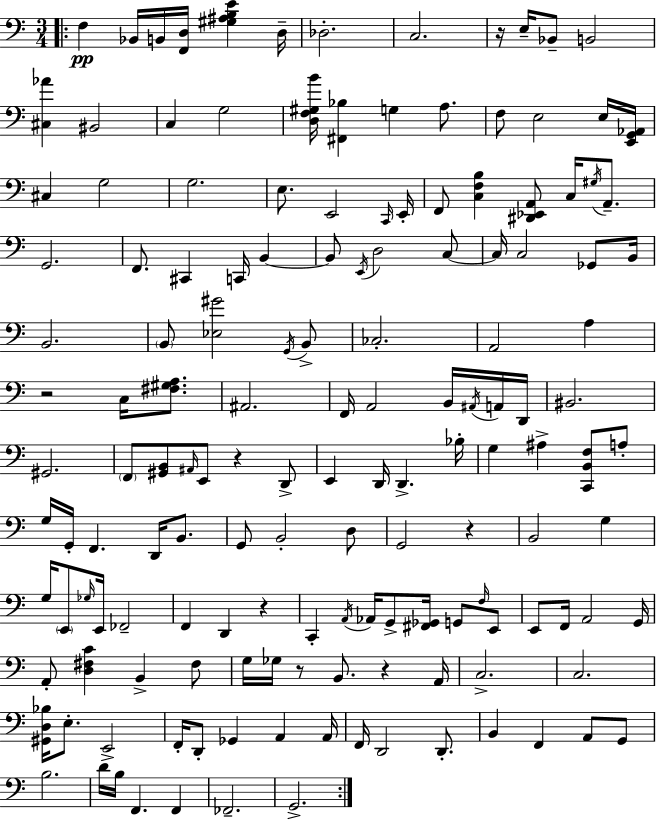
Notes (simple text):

F3/q Bb2/s B2/s [F2,D3]/s [G#3,A#3,B3,E4]/q D3/s Db3/h. C3/h. R/s E3/s Bb2/e B2/h [C#3,Ab4]/q B#2/h C3/q G3/h [D3,F3,G#3,B4]/s [F#2,Bb3]/q G3/q A3/e. F3/e E3/h E3/s [E2,G2,Ab2]/s C#3/q G3/h G3/h. E3/e. E2/h {C2/s} E2/s F2/e [C3,F3,B3]/q [D#2,Eb2,A2]/e C3/s {G#3/s} A2/e. G2/h. F2/e. C#2/q C2/s B2/q B2/e {E2/s} D3/h C3/e C3/s C3/h Gb2/e B2/s B2/h. B2/e [Eb3,G#4]/h {G2/s} B2/e Cb3/h. A2/h A3/q R/h C3/s [F#3,G#3,A3]/e. A#2/h. F2/s A2/h B2/s {A#2/s} A2/s D2/s B#2/h. G#2/h. F2/e [G#2,B2]/e {A#2/s} E2/e R/q D2/e E2/q D2/s D2/q. Bb3/s G3/q A#3/q [C2,B2,F3]/e A3/e G3/s G2/s F2/q. D2/s B2/e. G2/e B2/h D3/e G2/h R/q B2/h G3/q G3/s E2/e {Gb3/s} E2/s Fb2/h F2/q D2/q R/q C2/q {A2/s} Ab2/s G2/e [F#2,Gb2]/s G2/e {F3/s} E2/e E2/e F2/s A2/h G2/s A2/e [D3,F#3,C4]/q B2/q F#3/e G3/s Gb3/s R/e B2/e. R/q A2/s C3/h. C3/h. [G#2,D3,Bb3]/s E3/e. E2/h F2/s D2/e Gb2/q A2/q A2/s F2/s D2/h D2/e. B2/q F2/q A2/e G2/e B3/h. D4/s B3/s F2/q. F2/q Fb2/h. G2/h.